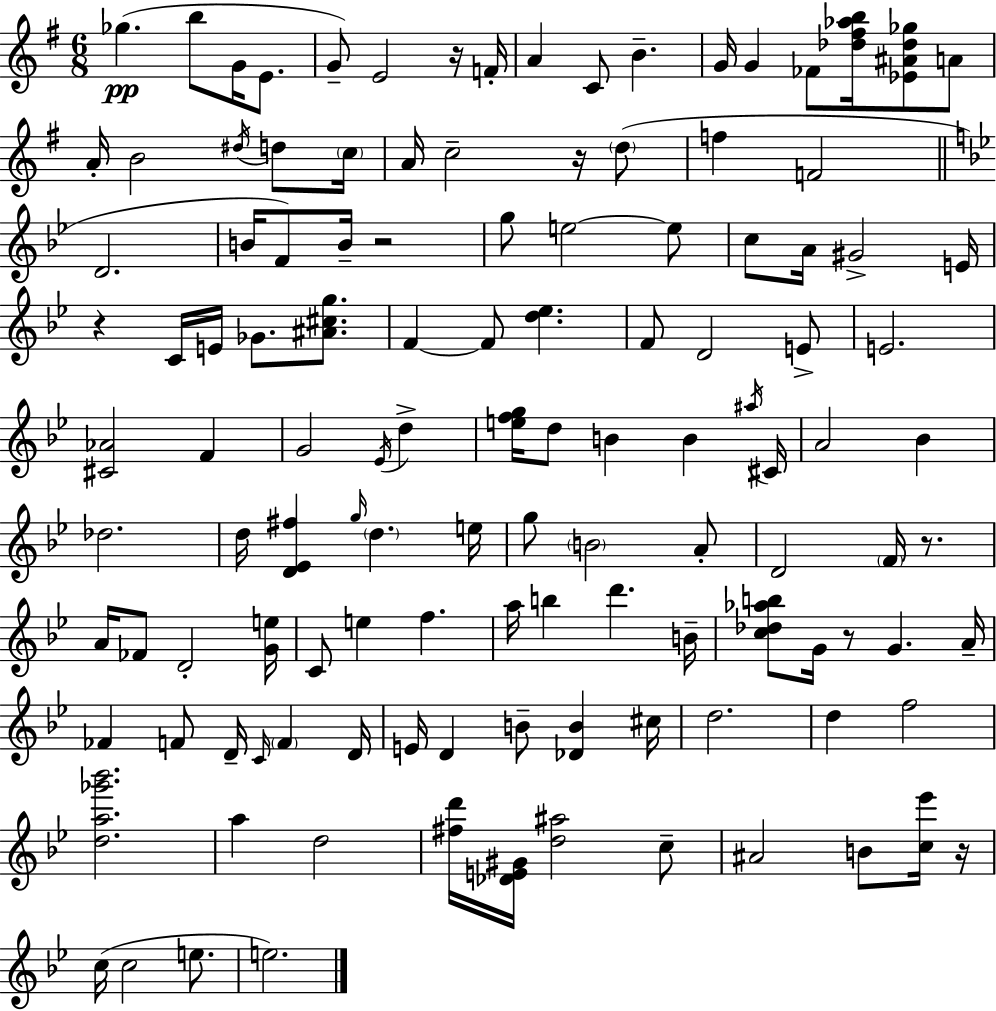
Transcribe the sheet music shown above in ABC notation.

X:1
T:
M:6/8
L:1/8
K:G
(!pp!_g3 b =G/2 E3/2 | !tenuto!G) E4 z/2 .=F/2 | A2 C !tenuto!B3 | G/2 G2 _F [_d^f_ab]/2 [_E^A_d_g] =A |
.A/2 B4 {/^d/2} =d c/2 | A/2 !tenuto!c4 z/2 (d | =f2 =F4 ||
K:Bb
D6 | =B/2 F) !tenuto!=B/2 z4 | g =e4- =e | c A/2 !accent!^G4 =E/2 |
z2 C/2 =E/2 _G3/2 [^A^c=g]3/2 | F2- F [de]3 | F D4 !accent!=E | =E6 |
[^C_A]4 F2 | G4 {/E/2} !accent!d2 | [=efg]/2 d =B2 =B2 {/^a/2} ^C/2 | A4 B2 |
_d6 | d/2 [DE^f]2 {g/2} d3 =e/2 | g =B4 .A | D4 F/2 z3/2 |
A/2 _F .D4 [G=e]/2 | C =e2 f3 | a/2 =b2 d'3 !tenuto!=B/2 | [c_d_a=b] G/2 z G3 !tenuto!=A/2 |
_F2 =F !tenuto!D/2 {C/2} =F2 D/2 | =E/2 D2 !tenuto!=B [_D=B]2 ^c/2 | d6 | d2 f4 |
[da_g'b']6 | a2 d4 | [^fd']/2 [_D=E^G]/2 [=d^a]4 !tenuto!c | ^A4 =B [ce']/2 z/2 |
(c/2 c4 =e3/2 | =e6) |]